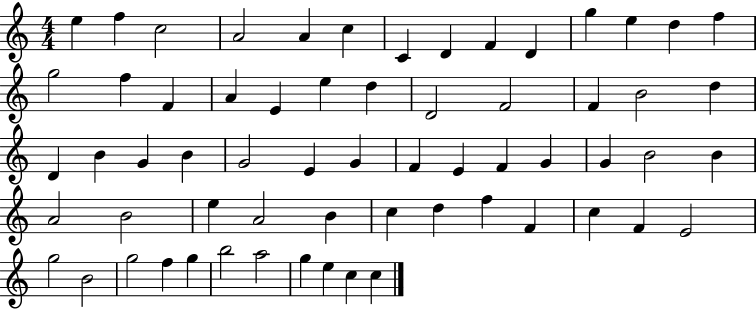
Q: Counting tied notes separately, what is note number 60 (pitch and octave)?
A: G5